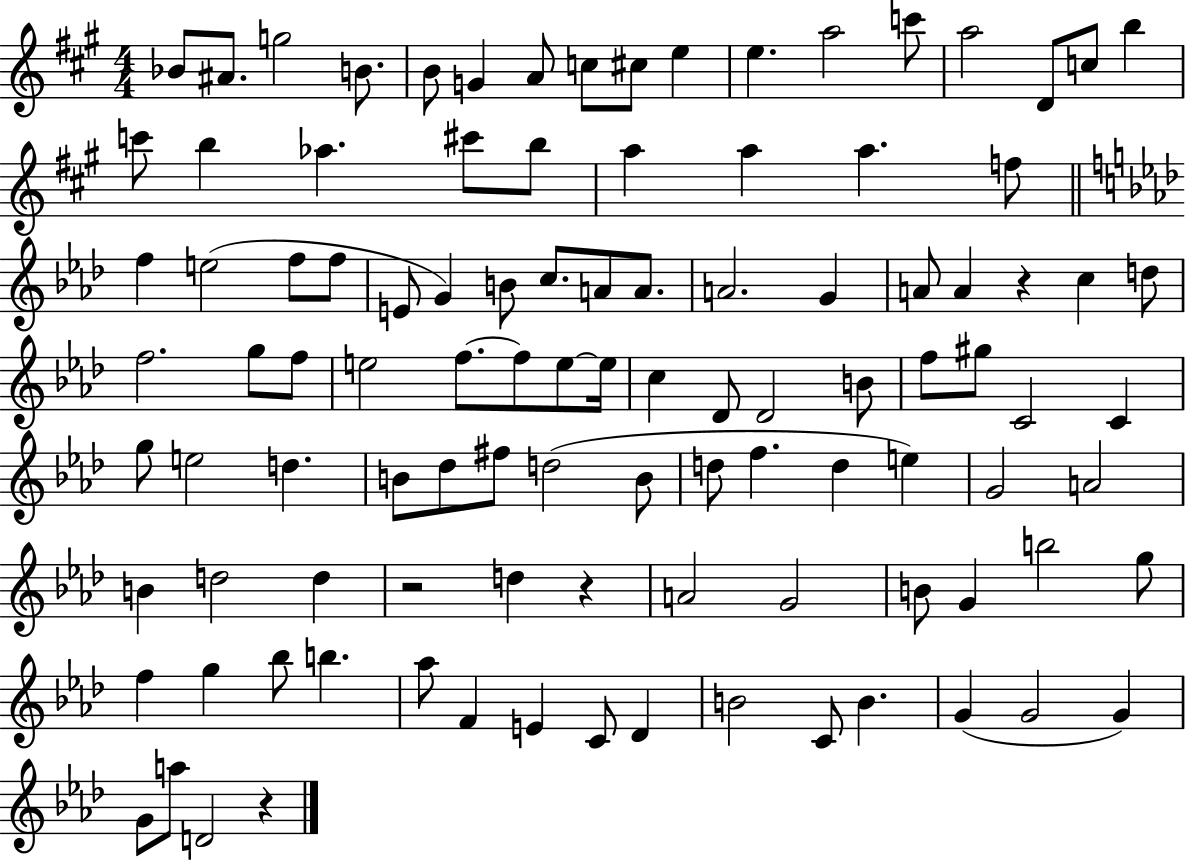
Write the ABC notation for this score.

X:1
T:
M:4/4
L:1/8
K:A
_B ^A3/2 =g4 =B3/2 | B =G2 A =c ^c e2 | e3 a4 =c' | a4 D =c b2 |
=c' b2 _a3 ^c' b | a2 a2 a3 =f ||
K:Ab
f2 (=e4 f f | =E G2) =B c3/2 =A =A3/2 | =A6 G2 | =A =A2 z2 c2 =d |
f6 g f | =e4 f3/2- f =e- =e/2 | c2 D D4 =B | f ^g C4 C2 |
g =e4 =d3 | =B d ^f (=d4 =B | =d f3 =d2 =e2) | G4 =A4 |
=B2 =d4 =d2 | z4 =d2 z2 | =A4 G4 | =B G2 =b4 g |
f2 g2 b =b3 | a F2 =E2 C D2 | =B4 C =B3 | (G2 G4 G2) |
G =a =D4 z2 |]